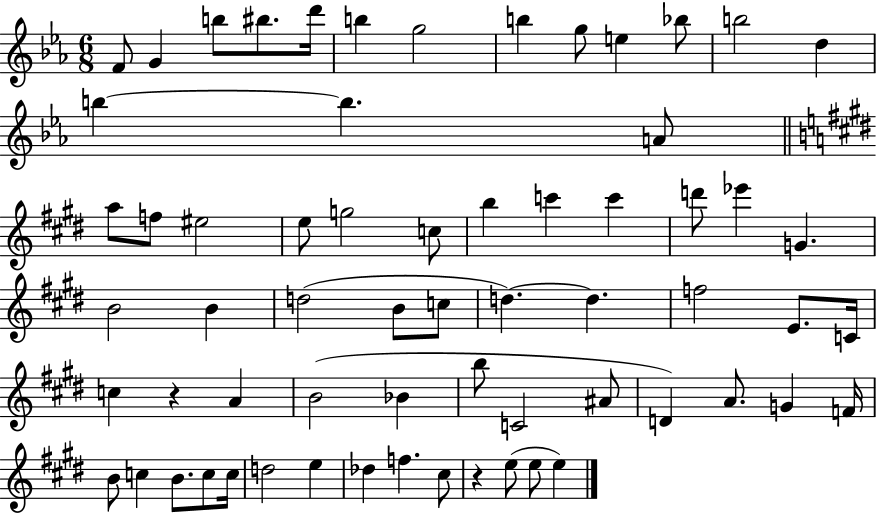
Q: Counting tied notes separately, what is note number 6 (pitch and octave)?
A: B5